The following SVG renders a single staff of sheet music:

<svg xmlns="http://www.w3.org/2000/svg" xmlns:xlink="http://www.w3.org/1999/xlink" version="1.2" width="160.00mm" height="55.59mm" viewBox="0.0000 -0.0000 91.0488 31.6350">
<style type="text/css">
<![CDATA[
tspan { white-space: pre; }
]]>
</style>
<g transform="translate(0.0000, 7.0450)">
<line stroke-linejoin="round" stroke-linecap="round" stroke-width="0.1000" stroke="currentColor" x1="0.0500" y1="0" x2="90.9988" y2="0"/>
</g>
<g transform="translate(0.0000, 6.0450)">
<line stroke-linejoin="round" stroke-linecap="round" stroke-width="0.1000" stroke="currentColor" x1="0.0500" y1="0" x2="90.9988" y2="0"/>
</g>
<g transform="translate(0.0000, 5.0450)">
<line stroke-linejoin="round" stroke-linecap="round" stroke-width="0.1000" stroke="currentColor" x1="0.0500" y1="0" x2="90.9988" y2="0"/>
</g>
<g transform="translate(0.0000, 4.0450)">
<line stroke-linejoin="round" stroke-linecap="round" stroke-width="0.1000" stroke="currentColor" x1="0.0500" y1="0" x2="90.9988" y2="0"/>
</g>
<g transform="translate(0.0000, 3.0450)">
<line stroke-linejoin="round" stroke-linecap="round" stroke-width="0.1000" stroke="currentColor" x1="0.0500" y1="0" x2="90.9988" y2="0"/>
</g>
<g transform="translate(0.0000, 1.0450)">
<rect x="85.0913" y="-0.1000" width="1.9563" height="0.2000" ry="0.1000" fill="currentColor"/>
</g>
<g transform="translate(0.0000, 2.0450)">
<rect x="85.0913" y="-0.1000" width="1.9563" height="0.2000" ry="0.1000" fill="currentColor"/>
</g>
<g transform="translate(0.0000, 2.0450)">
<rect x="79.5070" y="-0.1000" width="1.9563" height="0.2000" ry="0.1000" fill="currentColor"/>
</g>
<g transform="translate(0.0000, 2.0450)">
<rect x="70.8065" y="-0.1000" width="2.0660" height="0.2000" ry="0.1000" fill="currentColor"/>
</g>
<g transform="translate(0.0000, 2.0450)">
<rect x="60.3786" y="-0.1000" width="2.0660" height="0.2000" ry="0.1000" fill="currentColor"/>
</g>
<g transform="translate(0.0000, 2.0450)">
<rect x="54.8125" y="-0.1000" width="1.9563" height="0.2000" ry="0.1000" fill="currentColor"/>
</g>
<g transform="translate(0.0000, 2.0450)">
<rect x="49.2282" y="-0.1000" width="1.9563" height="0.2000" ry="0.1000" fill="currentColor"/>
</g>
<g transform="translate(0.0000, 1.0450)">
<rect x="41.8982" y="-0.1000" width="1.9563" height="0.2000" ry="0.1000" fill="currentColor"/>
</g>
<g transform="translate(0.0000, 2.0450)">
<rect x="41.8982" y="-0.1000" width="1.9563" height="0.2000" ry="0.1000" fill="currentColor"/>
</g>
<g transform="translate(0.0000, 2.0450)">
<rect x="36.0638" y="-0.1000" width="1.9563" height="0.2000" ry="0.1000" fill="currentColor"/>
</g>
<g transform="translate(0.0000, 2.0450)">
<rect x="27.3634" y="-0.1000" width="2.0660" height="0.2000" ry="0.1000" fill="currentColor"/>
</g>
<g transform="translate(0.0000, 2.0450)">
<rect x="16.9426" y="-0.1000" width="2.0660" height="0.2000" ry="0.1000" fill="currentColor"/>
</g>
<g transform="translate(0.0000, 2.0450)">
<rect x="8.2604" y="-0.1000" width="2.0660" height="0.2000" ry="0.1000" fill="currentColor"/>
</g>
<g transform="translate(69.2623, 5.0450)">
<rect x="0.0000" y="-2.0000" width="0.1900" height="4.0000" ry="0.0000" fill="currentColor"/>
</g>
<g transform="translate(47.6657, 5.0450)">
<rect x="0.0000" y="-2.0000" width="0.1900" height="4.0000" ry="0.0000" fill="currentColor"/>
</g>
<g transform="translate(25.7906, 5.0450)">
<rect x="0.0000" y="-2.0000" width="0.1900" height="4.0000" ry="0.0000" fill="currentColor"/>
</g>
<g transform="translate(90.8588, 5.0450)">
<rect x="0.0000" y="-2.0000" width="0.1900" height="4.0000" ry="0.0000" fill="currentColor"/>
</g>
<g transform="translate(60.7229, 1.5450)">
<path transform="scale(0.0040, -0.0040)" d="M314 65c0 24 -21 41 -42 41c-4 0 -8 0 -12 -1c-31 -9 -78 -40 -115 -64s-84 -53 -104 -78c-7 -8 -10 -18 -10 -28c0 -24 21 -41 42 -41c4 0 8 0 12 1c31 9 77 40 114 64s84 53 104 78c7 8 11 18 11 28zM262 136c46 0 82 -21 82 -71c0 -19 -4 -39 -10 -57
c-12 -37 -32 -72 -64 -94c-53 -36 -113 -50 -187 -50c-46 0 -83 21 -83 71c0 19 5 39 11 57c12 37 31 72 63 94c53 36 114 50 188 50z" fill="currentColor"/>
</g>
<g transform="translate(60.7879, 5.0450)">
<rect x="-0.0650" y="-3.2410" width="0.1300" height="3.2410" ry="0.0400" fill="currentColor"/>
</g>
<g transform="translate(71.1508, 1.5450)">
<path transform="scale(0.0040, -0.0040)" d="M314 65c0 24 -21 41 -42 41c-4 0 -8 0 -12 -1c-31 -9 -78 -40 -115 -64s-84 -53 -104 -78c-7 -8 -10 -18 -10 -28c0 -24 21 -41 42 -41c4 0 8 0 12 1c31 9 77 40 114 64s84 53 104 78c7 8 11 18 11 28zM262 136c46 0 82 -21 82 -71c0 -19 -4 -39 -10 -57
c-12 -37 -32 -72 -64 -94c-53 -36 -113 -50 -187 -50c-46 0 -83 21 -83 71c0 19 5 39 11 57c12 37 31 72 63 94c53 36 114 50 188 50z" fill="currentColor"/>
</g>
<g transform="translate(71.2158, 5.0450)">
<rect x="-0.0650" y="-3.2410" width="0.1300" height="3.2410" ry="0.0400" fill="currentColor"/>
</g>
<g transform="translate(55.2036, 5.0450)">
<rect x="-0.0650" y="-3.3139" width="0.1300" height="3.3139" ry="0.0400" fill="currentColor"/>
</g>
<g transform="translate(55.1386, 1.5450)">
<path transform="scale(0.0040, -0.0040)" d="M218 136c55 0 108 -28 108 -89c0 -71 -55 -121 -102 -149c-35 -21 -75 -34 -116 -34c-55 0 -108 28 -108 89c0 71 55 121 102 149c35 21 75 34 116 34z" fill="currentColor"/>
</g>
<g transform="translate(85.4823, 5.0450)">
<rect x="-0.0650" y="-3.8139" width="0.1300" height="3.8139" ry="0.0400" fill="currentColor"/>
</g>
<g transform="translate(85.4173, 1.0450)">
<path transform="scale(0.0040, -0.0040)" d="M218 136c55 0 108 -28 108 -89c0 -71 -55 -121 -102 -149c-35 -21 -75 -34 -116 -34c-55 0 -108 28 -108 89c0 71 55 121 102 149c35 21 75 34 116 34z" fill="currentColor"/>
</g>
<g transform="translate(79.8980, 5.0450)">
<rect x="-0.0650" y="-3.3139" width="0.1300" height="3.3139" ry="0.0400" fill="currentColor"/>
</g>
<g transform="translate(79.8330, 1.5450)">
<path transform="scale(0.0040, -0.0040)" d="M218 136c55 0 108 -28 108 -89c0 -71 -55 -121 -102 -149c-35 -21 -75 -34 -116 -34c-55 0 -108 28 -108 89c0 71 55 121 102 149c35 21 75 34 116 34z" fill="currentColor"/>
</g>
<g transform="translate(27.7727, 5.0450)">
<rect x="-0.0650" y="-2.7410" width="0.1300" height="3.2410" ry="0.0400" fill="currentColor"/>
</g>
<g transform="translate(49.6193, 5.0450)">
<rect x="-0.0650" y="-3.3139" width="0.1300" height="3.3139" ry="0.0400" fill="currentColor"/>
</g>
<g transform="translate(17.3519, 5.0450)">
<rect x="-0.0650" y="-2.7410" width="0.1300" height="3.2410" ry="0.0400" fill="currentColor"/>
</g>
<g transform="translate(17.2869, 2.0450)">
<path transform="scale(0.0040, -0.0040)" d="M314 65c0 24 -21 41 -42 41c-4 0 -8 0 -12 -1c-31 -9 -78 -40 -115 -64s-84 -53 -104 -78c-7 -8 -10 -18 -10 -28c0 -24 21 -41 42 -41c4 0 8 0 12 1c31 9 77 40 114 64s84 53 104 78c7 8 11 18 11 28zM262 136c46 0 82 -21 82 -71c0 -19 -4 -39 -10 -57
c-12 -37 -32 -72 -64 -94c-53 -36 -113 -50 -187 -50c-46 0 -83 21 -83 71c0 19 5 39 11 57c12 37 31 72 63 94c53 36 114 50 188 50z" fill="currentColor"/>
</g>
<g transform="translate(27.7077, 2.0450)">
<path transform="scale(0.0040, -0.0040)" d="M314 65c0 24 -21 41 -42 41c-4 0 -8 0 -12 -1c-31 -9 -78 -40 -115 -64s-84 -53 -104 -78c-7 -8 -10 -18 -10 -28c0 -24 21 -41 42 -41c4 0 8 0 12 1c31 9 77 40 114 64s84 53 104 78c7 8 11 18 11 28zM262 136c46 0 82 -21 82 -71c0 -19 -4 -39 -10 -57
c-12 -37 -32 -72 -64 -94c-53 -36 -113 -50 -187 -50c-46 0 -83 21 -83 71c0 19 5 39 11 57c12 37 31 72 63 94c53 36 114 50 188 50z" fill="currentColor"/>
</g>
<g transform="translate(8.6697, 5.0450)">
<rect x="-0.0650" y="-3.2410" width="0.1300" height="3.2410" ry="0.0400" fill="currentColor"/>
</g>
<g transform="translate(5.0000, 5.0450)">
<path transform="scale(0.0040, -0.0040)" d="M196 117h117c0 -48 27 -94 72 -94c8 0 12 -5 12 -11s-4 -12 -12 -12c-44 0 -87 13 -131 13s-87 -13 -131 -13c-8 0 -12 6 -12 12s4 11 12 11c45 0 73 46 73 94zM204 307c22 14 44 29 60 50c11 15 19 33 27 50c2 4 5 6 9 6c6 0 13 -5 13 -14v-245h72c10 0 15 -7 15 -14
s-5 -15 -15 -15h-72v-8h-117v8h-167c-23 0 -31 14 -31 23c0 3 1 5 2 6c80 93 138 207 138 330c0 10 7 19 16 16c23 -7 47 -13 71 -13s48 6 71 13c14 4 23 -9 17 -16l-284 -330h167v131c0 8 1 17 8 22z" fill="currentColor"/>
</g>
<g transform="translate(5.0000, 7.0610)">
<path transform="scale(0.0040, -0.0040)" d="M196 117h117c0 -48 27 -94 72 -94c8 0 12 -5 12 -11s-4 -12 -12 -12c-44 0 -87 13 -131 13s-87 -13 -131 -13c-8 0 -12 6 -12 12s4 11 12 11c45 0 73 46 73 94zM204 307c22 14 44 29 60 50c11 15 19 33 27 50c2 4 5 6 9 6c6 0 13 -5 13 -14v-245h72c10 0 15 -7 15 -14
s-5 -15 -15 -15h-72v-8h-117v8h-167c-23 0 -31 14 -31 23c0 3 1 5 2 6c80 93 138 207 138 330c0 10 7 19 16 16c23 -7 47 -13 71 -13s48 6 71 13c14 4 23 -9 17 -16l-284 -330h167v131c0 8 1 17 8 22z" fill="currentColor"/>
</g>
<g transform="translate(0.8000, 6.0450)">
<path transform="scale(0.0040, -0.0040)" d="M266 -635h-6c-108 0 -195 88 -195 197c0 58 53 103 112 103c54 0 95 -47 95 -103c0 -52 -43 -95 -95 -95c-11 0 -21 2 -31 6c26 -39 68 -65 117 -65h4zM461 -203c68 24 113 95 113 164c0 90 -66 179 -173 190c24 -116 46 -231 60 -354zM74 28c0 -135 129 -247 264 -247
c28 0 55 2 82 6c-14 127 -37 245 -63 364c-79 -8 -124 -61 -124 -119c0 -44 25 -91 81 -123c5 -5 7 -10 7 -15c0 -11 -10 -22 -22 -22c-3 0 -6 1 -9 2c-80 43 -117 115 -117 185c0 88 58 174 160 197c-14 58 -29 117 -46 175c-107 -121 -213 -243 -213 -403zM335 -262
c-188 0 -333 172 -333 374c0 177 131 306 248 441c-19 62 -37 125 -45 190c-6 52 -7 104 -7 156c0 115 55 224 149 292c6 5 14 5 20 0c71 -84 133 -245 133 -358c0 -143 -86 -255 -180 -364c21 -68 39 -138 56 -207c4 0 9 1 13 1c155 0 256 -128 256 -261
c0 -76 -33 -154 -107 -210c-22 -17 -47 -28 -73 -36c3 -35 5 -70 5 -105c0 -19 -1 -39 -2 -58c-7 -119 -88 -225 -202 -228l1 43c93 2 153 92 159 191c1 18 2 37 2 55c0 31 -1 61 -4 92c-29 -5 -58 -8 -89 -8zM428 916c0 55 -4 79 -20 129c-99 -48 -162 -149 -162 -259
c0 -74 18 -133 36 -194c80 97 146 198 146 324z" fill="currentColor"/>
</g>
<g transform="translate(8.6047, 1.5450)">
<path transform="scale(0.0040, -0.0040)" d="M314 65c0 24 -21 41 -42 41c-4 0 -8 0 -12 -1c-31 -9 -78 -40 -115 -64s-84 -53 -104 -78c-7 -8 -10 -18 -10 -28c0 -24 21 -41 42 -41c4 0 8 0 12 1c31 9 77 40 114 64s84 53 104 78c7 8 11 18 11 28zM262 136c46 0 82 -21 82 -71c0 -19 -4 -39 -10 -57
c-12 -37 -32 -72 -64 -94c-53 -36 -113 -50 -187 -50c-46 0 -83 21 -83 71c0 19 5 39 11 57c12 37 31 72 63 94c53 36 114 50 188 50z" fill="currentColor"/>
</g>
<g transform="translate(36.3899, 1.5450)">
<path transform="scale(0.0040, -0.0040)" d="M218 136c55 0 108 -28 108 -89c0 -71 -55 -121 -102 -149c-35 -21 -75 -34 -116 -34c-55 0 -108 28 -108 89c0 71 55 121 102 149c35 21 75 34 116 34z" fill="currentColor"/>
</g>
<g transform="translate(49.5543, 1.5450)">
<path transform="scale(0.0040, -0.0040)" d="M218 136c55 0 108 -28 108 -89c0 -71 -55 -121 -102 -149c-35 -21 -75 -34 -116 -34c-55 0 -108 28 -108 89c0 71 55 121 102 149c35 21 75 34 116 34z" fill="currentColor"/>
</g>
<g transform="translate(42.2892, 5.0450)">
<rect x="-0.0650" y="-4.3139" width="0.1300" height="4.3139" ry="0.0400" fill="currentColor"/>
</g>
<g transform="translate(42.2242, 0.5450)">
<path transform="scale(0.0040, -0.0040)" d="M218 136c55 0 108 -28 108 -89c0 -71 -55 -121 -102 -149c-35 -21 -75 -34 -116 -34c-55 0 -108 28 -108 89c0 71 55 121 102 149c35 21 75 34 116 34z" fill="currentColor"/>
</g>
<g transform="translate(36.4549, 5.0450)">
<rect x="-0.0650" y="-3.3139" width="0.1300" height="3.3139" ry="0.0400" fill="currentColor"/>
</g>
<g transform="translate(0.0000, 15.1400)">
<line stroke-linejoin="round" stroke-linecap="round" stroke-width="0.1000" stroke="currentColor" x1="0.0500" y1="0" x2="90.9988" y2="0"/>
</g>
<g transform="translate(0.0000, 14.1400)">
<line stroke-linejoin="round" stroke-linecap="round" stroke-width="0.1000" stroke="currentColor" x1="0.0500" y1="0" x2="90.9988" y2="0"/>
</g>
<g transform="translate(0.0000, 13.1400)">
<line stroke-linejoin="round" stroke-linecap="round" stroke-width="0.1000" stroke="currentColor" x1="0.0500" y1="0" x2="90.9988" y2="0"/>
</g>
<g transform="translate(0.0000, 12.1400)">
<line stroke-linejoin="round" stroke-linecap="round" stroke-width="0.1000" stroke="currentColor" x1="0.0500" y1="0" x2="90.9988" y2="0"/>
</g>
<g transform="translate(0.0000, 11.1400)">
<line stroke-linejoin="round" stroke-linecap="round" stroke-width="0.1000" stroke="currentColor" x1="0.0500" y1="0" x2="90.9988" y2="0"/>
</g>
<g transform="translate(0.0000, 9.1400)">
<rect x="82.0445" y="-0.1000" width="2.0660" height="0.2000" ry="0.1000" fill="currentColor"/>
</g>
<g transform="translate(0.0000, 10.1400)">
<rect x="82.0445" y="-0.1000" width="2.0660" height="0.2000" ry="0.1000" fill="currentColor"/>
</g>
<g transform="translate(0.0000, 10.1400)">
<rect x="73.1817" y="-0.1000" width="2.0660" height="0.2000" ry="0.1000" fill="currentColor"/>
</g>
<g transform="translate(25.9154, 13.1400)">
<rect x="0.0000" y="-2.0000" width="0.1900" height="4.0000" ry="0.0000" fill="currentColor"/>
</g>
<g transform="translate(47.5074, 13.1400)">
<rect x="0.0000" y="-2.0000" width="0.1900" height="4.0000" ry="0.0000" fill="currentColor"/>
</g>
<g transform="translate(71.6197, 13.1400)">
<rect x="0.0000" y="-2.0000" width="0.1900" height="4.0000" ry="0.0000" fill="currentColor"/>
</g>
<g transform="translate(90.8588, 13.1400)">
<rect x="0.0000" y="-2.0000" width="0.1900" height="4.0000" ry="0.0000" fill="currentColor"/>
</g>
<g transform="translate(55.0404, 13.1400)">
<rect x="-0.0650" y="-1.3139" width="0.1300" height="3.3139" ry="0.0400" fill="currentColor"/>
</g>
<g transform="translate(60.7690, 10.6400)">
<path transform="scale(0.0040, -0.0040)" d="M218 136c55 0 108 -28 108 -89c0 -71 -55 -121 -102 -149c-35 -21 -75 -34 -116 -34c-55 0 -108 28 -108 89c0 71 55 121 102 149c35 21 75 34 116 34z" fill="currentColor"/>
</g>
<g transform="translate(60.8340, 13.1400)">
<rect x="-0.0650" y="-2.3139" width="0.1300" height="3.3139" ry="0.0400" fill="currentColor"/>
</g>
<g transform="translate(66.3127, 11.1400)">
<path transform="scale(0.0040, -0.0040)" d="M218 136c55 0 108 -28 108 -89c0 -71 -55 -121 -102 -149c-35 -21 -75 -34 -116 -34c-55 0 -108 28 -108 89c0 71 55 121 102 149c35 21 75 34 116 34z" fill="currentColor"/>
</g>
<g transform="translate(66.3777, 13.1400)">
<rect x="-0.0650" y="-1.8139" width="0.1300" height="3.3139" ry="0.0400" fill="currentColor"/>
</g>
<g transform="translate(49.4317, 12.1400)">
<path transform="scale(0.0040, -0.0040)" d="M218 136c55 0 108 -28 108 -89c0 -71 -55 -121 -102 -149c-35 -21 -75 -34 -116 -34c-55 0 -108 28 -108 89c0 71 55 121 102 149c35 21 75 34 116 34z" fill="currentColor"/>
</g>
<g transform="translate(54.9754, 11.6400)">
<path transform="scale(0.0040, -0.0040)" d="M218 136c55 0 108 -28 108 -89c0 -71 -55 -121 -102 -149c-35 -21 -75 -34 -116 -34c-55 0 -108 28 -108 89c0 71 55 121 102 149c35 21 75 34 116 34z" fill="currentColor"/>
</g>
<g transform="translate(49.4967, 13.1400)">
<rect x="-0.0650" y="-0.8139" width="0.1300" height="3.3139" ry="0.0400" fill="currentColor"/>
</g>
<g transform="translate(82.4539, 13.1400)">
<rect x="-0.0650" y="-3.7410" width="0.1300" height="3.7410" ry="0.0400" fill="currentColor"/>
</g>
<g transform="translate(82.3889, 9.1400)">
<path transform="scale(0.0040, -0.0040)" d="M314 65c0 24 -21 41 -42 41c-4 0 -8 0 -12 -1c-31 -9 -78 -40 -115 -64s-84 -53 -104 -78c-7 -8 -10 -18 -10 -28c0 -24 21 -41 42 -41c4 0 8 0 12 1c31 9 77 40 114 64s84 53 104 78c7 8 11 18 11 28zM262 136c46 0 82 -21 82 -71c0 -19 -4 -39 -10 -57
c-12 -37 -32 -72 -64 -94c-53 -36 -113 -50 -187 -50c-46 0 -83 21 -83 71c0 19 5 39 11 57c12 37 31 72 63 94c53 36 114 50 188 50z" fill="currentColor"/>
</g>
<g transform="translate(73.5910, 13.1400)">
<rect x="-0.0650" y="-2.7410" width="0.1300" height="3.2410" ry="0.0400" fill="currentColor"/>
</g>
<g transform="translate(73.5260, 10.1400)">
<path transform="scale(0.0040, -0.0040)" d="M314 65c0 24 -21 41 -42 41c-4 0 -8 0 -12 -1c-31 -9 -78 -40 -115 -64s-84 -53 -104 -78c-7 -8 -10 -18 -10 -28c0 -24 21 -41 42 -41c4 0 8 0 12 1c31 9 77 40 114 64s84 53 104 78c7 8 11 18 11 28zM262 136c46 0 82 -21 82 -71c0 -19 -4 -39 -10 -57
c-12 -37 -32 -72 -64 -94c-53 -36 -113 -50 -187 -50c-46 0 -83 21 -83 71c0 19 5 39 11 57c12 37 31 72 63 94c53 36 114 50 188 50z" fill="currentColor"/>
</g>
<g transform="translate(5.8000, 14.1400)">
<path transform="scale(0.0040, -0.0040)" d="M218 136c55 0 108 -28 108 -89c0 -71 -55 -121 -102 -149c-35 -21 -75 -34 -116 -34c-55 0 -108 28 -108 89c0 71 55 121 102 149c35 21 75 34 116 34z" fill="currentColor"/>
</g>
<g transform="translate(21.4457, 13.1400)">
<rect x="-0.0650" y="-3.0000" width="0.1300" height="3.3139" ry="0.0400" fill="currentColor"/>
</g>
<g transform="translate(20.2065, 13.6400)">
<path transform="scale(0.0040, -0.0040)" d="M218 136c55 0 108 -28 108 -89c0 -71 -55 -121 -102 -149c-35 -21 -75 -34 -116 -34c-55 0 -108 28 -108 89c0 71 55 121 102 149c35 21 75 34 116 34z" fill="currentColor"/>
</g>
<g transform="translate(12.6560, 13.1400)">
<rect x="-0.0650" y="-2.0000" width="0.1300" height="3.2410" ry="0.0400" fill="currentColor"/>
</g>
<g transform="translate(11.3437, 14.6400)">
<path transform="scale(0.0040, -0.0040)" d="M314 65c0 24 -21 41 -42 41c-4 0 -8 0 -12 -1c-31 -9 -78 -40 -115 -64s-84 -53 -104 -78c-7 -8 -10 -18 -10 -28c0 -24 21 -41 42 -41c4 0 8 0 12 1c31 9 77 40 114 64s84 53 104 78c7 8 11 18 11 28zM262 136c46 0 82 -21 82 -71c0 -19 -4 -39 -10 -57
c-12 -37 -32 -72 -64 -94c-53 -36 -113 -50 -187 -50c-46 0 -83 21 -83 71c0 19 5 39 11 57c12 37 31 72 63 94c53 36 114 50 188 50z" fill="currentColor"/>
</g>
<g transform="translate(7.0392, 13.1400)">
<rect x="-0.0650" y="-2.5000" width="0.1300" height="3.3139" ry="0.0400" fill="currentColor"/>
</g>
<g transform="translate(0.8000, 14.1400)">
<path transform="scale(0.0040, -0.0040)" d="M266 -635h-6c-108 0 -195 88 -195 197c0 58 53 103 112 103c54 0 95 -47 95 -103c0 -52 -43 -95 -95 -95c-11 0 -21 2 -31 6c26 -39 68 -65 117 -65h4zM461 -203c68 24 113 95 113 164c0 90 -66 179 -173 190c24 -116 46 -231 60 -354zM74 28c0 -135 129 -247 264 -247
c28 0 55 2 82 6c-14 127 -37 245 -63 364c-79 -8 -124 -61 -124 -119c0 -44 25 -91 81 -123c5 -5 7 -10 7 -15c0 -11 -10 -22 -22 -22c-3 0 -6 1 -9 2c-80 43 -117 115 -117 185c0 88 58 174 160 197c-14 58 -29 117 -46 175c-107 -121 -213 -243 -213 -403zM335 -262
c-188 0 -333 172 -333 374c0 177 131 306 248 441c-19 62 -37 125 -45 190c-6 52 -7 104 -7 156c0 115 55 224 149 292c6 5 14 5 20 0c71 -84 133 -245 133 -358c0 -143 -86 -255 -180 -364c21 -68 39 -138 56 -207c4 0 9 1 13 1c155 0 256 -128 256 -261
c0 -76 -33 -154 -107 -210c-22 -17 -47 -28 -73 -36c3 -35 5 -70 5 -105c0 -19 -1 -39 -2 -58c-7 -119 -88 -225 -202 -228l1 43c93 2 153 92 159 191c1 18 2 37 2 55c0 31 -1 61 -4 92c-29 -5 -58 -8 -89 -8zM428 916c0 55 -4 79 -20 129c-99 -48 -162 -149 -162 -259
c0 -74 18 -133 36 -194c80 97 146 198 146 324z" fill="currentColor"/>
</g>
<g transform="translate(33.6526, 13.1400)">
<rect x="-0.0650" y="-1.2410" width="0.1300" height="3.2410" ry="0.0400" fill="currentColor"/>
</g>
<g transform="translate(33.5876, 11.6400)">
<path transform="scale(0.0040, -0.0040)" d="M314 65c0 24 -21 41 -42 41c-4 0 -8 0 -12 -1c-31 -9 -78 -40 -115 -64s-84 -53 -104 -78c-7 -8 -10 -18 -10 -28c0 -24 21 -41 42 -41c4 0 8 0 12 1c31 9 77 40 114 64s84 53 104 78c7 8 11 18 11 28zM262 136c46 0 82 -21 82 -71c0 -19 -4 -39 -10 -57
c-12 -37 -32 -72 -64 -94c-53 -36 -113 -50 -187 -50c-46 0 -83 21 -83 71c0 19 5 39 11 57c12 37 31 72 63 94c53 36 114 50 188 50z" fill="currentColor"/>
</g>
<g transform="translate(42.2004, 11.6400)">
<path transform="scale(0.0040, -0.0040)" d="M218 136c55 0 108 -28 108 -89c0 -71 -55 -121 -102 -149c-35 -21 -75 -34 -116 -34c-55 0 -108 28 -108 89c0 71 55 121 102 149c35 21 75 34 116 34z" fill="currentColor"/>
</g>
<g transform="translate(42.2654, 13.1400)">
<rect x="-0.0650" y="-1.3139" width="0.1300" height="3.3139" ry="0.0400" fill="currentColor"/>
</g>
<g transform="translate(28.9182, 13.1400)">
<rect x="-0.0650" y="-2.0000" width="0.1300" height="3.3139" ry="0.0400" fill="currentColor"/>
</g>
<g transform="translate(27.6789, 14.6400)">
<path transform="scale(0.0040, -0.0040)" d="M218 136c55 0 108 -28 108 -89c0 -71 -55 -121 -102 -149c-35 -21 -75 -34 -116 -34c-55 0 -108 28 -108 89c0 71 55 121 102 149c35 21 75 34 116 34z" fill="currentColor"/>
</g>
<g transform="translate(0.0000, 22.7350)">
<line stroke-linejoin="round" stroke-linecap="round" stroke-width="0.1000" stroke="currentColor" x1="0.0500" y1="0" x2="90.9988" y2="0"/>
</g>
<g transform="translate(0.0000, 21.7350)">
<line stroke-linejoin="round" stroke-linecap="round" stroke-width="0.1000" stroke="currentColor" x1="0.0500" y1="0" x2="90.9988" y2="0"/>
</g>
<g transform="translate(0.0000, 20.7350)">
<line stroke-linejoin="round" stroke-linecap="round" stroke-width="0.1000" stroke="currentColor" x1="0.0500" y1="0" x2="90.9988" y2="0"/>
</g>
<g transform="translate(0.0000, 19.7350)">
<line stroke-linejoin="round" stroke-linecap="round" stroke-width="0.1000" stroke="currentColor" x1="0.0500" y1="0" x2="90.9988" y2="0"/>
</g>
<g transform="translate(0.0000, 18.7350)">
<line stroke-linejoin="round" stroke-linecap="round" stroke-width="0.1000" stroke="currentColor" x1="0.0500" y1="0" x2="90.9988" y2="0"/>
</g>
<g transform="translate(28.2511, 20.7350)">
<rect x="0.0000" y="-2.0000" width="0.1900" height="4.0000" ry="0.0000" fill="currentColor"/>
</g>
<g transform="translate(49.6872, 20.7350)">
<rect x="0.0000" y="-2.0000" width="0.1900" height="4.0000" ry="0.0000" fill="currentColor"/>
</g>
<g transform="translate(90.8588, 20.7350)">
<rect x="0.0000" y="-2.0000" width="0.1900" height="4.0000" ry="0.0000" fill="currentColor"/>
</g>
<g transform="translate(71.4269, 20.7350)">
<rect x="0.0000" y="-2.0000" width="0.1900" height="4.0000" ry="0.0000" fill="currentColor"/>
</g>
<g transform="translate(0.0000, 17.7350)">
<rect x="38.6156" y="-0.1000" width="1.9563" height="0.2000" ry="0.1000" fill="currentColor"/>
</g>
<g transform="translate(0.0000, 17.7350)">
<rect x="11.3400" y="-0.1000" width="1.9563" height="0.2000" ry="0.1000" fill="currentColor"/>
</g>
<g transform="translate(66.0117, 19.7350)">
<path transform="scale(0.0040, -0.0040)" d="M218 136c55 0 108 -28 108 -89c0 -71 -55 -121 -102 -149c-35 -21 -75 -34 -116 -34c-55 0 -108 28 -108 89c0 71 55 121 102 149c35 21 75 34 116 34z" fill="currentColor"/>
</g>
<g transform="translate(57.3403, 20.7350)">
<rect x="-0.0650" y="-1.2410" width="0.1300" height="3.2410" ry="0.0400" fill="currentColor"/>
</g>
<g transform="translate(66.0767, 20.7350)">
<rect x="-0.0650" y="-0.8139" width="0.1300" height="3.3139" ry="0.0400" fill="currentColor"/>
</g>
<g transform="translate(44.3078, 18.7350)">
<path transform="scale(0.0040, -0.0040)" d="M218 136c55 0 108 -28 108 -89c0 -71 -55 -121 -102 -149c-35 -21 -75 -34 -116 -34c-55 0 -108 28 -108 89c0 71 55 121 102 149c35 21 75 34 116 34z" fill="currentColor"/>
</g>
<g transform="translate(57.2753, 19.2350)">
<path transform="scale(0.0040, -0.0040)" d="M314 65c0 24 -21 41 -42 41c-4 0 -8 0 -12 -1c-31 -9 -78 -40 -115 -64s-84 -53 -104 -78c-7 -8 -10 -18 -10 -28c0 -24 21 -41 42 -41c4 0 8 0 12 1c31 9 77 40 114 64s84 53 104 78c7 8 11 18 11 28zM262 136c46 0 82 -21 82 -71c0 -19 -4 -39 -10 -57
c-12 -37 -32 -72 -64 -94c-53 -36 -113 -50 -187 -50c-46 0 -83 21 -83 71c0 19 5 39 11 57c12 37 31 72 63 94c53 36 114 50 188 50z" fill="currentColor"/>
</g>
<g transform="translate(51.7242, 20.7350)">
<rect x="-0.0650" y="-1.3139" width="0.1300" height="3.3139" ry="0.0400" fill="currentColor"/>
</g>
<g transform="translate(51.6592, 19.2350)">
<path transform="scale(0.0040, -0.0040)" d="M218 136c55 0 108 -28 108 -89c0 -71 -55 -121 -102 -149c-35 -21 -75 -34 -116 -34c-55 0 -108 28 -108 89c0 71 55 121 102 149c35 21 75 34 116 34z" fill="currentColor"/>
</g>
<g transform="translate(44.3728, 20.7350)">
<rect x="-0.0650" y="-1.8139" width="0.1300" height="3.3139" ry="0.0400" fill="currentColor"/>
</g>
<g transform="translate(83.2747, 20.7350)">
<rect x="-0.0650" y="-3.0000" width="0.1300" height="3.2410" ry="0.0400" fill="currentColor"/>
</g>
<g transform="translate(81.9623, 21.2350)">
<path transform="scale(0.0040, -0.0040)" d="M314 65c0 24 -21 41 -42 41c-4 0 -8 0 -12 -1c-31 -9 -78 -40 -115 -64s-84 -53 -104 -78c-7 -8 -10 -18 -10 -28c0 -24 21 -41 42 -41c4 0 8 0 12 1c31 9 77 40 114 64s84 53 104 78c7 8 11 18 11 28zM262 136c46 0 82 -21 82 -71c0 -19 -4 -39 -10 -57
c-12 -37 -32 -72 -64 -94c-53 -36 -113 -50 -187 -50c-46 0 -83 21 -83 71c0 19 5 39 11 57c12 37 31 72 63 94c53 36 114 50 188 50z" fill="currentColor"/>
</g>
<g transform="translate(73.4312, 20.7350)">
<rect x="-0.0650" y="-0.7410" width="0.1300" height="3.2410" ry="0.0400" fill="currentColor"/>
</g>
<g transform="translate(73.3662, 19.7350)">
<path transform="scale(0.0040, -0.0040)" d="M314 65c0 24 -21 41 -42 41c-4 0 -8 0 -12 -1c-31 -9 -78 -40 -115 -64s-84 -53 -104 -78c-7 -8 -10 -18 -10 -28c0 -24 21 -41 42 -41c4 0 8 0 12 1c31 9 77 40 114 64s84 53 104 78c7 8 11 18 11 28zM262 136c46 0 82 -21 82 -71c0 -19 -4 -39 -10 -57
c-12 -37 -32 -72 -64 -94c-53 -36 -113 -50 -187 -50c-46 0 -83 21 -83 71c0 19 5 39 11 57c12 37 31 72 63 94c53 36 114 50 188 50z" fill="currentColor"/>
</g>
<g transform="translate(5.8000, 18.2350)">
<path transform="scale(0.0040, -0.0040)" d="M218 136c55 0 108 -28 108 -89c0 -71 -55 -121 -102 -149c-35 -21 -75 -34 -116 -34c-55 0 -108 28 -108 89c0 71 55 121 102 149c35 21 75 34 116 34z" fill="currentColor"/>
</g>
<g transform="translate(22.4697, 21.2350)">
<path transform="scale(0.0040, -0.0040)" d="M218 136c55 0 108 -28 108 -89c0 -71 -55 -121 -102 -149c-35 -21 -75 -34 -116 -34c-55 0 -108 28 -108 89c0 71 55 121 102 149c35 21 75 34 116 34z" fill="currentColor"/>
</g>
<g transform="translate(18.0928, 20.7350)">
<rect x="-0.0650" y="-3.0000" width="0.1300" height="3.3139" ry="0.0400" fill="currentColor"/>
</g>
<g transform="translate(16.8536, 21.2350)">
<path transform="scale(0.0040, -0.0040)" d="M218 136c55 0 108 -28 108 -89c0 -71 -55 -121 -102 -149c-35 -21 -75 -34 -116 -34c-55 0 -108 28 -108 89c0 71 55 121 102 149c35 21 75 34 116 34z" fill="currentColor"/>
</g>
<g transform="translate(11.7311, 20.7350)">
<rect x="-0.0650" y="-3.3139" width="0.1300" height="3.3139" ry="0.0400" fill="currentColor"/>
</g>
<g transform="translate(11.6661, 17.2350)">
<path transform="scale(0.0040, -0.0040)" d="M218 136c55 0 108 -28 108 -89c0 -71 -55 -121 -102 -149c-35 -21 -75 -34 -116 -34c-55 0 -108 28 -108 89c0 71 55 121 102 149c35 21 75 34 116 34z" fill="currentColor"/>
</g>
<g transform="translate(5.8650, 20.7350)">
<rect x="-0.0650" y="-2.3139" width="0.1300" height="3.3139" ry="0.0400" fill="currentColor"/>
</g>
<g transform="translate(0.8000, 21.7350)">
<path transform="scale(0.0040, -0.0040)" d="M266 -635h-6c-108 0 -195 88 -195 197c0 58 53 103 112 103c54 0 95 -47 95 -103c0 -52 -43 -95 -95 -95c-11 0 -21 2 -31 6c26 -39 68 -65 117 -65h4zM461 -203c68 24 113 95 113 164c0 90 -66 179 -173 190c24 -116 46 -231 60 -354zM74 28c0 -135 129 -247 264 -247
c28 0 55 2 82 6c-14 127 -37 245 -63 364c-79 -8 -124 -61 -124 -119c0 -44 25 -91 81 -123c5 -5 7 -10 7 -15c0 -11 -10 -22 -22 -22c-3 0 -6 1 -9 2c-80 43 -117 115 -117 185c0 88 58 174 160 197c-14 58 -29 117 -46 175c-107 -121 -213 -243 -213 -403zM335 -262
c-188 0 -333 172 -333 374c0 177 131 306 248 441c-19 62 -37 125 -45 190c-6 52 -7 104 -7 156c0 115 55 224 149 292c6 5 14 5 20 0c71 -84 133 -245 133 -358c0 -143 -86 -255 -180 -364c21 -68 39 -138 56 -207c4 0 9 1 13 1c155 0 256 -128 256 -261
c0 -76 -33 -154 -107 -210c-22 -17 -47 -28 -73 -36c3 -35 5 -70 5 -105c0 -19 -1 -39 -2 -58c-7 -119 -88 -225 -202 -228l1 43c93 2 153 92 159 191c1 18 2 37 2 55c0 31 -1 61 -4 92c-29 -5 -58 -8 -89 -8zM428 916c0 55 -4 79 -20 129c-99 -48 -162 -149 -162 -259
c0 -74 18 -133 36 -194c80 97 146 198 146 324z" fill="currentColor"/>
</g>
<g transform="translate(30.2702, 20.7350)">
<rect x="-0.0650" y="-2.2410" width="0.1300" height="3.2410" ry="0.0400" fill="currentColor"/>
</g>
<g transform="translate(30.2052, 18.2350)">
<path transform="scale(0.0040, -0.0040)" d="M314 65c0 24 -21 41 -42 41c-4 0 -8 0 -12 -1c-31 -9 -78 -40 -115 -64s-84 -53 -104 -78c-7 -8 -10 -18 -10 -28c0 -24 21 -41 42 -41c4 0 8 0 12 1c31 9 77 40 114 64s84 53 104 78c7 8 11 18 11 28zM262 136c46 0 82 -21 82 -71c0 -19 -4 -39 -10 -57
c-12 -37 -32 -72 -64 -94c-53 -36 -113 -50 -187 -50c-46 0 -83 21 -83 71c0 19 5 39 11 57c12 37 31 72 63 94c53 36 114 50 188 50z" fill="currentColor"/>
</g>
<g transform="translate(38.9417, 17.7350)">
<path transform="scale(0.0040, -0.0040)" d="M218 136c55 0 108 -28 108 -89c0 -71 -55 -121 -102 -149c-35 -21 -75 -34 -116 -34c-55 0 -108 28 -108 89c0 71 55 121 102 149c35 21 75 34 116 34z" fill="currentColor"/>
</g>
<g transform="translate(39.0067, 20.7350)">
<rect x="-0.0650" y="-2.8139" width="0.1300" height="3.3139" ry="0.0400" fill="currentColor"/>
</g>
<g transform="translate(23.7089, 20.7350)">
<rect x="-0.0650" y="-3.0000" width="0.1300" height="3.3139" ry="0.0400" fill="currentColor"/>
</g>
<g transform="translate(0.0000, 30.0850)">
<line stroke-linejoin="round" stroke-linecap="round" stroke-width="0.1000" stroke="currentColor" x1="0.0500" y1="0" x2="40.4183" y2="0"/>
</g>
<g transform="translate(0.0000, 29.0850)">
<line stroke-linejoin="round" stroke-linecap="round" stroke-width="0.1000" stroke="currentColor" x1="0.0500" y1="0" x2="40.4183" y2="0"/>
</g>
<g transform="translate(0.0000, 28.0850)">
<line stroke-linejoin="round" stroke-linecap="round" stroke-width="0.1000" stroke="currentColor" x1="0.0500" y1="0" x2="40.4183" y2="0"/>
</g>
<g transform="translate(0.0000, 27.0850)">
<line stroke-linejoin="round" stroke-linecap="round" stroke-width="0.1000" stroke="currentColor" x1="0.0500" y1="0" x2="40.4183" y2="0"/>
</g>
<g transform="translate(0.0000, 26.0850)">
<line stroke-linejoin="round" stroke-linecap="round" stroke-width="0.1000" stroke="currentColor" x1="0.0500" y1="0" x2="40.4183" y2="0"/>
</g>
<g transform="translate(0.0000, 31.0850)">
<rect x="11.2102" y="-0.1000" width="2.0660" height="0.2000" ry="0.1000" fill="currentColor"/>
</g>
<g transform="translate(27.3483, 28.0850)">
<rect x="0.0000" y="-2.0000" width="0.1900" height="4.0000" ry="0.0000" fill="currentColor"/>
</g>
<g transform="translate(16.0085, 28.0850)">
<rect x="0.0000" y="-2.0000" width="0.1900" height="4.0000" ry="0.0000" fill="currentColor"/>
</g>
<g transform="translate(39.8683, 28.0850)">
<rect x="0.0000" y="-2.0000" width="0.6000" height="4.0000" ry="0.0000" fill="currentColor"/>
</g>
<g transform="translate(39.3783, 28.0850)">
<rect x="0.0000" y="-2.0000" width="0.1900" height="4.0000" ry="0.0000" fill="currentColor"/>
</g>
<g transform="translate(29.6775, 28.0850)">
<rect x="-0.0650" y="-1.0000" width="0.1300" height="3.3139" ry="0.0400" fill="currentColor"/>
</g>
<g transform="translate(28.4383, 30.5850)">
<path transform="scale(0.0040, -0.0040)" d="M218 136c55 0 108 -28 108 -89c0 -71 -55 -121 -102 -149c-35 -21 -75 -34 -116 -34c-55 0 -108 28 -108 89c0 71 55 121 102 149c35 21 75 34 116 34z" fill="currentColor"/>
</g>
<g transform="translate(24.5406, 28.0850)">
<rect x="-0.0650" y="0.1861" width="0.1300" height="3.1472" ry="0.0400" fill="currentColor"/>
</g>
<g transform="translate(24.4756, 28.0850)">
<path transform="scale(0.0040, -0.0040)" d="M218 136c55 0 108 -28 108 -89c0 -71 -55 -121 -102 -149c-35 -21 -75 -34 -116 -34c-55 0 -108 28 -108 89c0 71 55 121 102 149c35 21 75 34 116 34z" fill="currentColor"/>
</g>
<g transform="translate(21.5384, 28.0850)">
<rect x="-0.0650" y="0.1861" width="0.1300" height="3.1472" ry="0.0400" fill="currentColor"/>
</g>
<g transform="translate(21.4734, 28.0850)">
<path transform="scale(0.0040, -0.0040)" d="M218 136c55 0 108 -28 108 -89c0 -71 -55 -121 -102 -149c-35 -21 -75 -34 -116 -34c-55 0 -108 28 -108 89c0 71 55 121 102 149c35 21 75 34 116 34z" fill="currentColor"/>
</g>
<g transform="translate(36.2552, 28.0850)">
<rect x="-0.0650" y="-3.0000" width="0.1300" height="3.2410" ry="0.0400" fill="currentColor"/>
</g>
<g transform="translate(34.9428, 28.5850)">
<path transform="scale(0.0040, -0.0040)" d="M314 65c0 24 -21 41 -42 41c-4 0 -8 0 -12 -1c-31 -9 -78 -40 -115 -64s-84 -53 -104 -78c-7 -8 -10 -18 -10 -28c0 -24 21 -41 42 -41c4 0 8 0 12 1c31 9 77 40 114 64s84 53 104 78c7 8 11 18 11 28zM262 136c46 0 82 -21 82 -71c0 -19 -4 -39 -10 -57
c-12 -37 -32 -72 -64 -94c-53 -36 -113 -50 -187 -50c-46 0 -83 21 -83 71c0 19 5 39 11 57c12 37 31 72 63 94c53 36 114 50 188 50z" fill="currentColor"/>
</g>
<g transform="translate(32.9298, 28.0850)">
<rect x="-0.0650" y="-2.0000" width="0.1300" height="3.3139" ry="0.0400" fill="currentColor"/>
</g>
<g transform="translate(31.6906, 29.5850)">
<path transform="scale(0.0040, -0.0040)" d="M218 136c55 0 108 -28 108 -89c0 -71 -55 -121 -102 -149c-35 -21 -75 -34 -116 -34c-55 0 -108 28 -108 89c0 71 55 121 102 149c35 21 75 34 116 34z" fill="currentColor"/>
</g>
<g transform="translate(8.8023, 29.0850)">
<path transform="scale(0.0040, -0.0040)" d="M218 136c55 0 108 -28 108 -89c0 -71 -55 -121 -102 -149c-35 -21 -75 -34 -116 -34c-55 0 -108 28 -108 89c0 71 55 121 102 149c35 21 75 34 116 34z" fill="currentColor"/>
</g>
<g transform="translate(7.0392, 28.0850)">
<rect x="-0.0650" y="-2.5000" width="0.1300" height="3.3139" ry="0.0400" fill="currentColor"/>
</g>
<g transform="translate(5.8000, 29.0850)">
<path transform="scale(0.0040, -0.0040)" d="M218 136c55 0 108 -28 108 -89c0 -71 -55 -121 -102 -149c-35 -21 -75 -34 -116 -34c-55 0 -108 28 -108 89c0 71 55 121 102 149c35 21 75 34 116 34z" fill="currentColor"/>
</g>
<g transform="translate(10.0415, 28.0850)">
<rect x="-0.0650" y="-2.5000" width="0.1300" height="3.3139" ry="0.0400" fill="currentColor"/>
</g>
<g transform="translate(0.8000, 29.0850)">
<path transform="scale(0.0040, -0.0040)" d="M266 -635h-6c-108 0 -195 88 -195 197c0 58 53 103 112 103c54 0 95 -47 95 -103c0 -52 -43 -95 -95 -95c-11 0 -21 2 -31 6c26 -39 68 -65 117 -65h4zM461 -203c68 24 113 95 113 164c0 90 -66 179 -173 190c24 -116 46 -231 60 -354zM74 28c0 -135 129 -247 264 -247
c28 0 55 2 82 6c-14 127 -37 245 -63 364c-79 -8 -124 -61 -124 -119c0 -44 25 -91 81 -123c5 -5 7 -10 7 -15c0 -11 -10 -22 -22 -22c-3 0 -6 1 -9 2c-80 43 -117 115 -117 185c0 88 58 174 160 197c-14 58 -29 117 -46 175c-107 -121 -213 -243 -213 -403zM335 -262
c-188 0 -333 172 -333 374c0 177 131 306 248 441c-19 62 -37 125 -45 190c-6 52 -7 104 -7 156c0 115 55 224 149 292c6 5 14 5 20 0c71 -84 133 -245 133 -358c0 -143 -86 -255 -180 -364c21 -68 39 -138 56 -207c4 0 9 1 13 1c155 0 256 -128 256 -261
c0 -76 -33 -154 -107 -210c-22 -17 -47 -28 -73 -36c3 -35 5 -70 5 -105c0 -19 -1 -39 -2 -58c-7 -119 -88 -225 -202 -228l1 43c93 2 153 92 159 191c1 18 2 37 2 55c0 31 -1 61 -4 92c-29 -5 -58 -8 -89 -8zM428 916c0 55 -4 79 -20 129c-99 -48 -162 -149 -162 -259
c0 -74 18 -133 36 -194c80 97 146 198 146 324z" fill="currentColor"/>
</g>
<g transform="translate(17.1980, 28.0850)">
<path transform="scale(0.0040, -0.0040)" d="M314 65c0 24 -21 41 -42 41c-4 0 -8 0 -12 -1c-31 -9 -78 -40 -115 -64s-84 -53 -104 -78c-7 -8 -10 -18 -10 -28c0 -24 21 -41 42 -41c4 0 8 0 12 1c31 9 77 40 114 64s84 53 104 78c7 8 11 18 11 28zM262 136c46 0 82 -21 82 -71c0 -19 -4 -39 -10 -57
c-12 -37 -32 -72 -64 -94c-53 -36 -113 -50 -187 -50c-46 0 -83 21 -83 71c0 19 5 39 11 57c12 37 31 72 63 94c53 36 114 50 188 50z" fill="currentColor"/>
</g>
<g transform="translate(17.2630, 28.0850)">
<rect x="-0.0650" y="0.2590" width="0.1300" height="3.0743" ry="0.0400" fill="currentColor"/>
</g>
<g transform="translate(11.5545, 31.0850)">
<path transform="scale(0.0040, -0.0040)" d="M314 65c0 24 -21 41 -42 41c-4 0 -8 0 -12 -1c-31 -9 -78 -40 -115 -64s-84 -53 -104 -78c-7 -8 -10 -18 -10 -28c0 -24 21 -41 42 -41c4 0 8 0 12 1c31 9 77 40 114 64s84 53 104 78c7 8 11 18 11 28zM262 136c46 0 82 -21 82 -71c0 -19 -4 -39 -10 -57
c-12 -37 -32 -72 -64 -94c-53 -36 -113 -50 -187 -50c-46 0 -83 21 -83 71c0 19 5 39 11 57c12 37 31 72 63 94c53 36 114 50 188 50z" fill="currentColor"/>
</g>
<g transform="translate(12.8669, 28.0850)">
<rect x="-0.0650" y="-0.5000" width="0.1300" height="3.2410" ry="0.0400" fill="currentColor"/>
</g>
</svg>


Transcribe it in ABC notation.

X:1
T:
M:4/4
L:1/8
K:C
b4 a4 | a4 b2 d'2 | b2 b2 b4 | b4 b2 c'2 |
G2 F4 A2 | F2 e4 e2 | d2 e2 g2 f2 | a4 c'4 |
g2 b2 A2 A2 | g4 a2 f2 | e2 e4 d2 | d4 A4 |
G2 G2 C4 | B4 B2 B2 | D2 F2 A4 |]